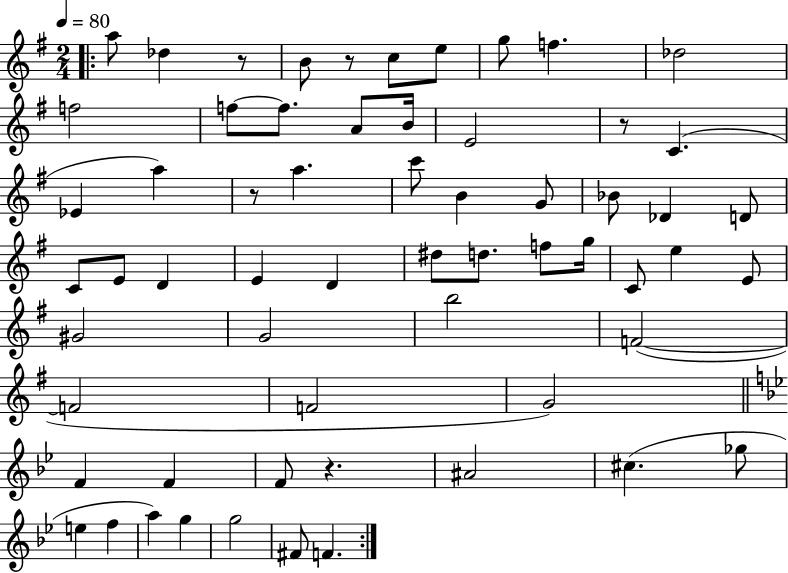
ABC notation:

X:1
T:
M:2/4
L:1/8
Q:1/4=80
K:G
|: a _d2 z | B z c e | g =f3 | _d4 |
=f4 | =f- =f3/2 A B/2 | E4 | z (C3 |
_E2 a2) | z a3 | c' B2 G | _B _D2 =D |
C E D2 | E2 D2 | ^d =d3/2 =f g/2 | C e2 E |
^G4 | G4 | b4 | (=F4- |
=F4 | =F4 | G4) ||
K:Bb
F2 F2 | F z3 | ^A4 | (^c3 _g |
=e2 f2 | a2) g2 | g4 | ^F =F3 :|